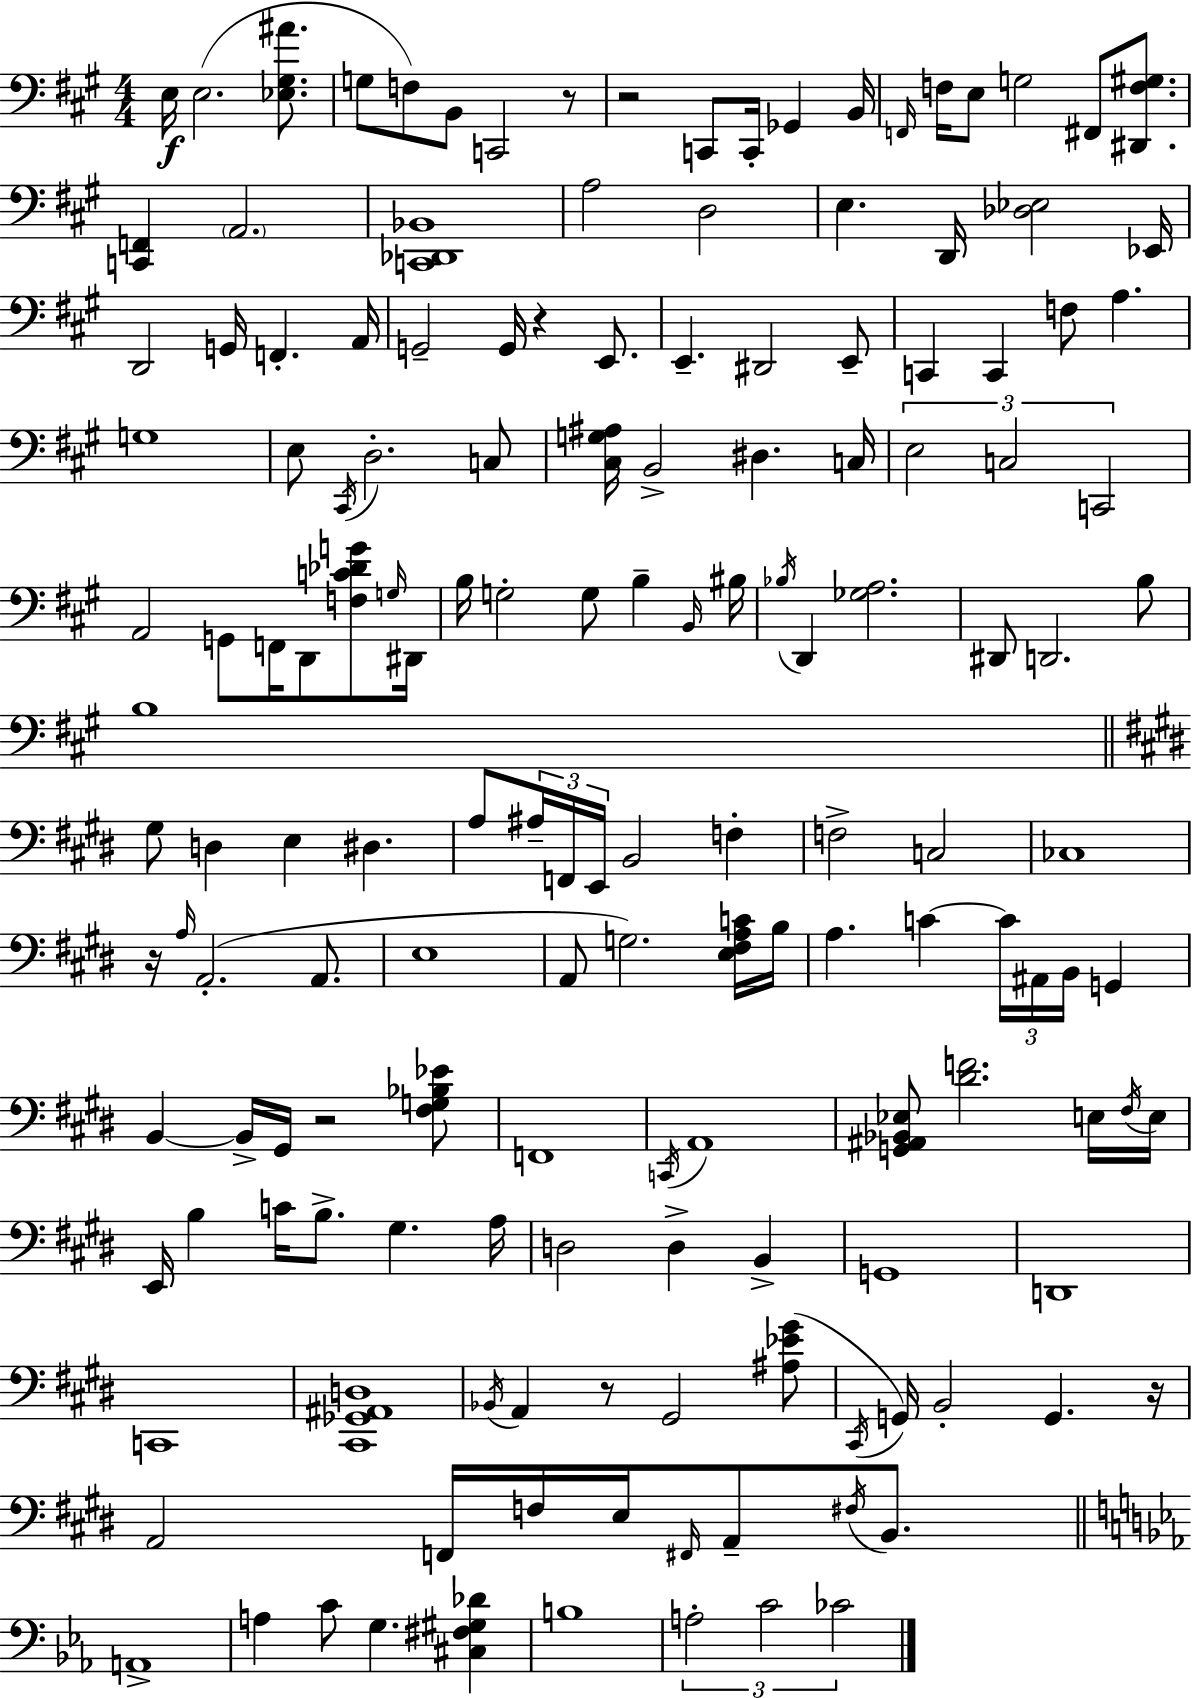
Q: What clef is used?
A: bass